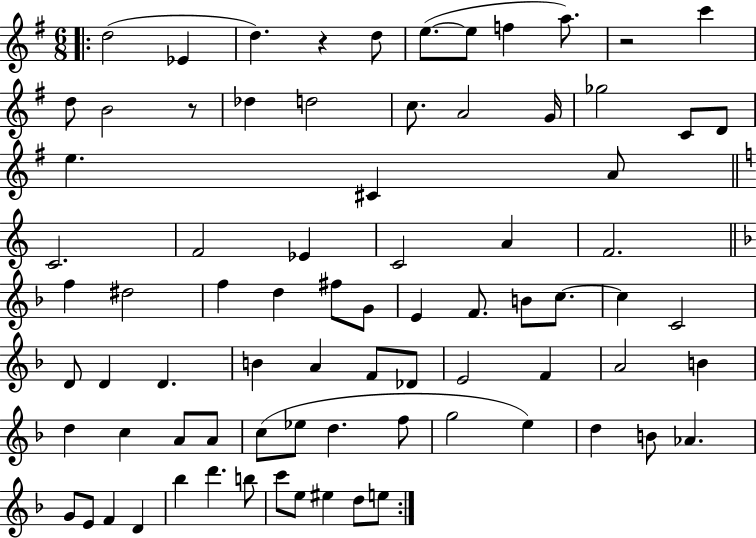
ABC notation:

X:1
T:
M:6/8
L:1/8
K:G
|: (d4 _E2 | d3) z2 d | (e3/2- e =f2 a3/2) | z4 c'2 |
d B4 z | _d2 =d4 | c3/2 A4 G/2 | _g4 C D |
e3 ^C2 A ||
K:Am
C6 | F4 _E2 | C4 A2 | F6 ||
K:F
f2 ^d4 | f2 d2 ^f G | E2 F3/2 =B c3/2- | c2 C4 |
D D2 D3 | =B2 A2 F _D | E4 F2 | A4 =B2 |
d2 c2 A A | (c _e d3 f | g4 e2) | d2 =B _A3 |
G E F2 D2 | b2 d'3 =b | c' e ^e2 d =e :|